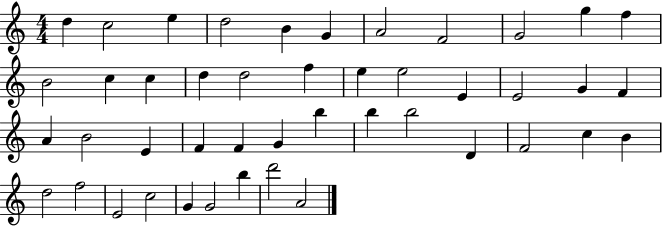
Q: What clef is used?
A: treble